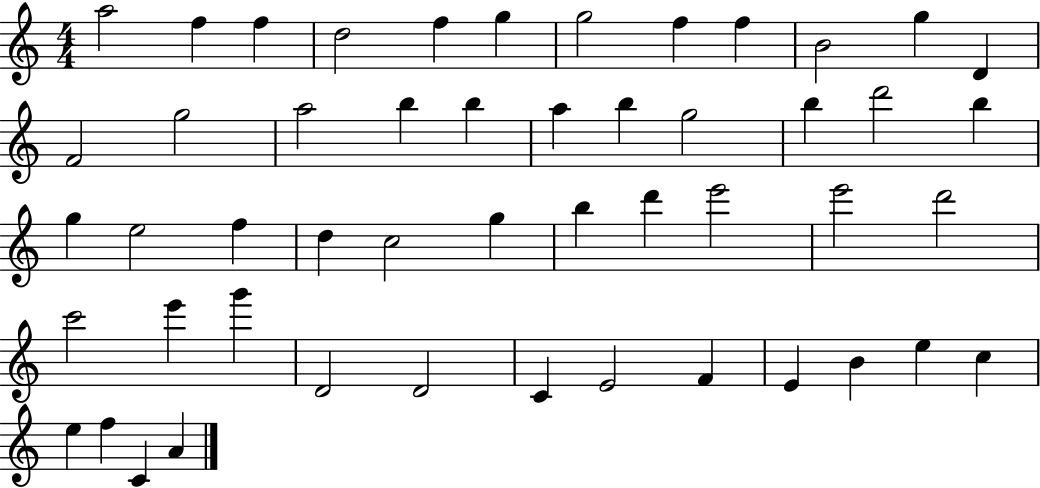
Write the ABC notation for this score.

X:1
T:
M:4/4
L:1/8
K:C
a4 f2 f2 | d4 f2 g2 | g4 f2 f2 | B4 g2 D2 |
F4 g4 | a4 b2 b2 | a2 b2 g4 | b2 d'4 b2 |
g2 e4 f2 | d2 c4 g2 | b2 d'2 e'4 | e'4 d'4 |
c'4 e'2 g'2 | D4 D4 | C2 E4 F2 | E2 B2 e2 c2 |
e2 f2 C2 A2 |]